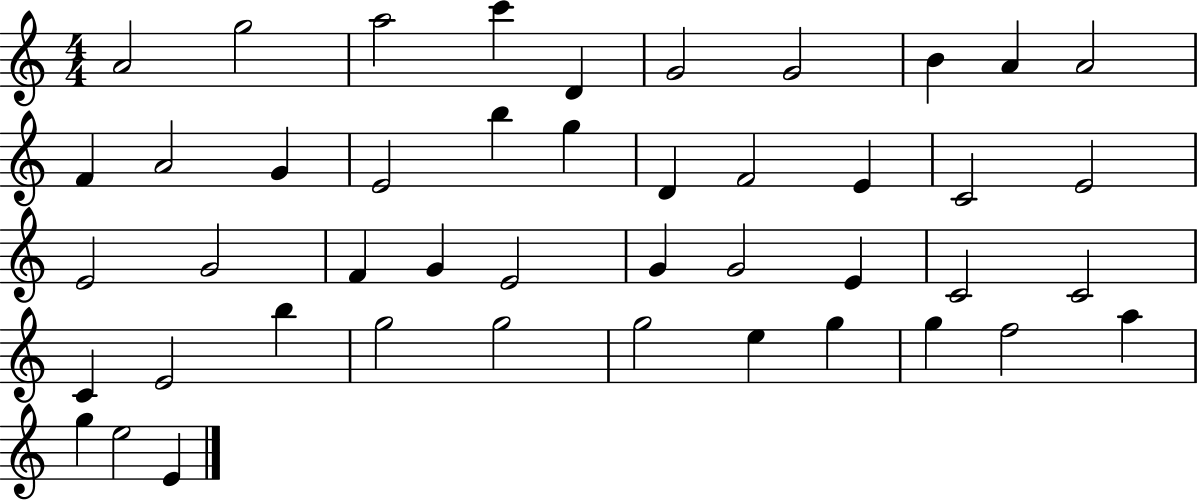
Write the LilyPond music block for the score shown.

{
  \clef treble
  \numericTimeSignature
  \time 4/4
  \key c \major
  a'2 g''2 | a''2 c'''4 d'4 | g'2 g'2 | b'4 a'4 a'2 | \break f'4 a'2 g'4 | e'2 b''4 g''4 | d'4 f'2 e'4 | c'2 e'2 | \break e'2 g'2 | f'4 g'4 e'2 | g'4 g'2 e'4 | c'2 c'2 | \break c'4 e'2 b''4 | g''2 g''2 | g''2 e''4 g''4 | g''4 f''2 a''4 | \break g''4 e''2 e'4 | \bar "|."
}